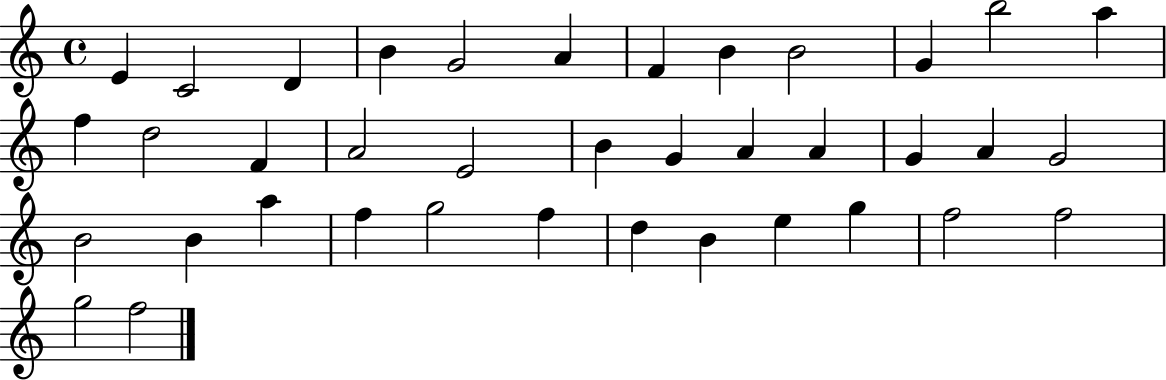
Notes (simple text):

E4/q C4/h D4/q B4/q G4/h A4/q F4/q B4/q B4/h G4/q B5/h A5/q F5/q D5/h F4/q A4/h E4/h B4/q G4/q A4/q A4/q G4/q A4/q G4/h B4/h B4/q A5/q F5/q G5/h F5/q D5/q B4/q E5/q G5/q F5/h F5/h G5/h F5/h